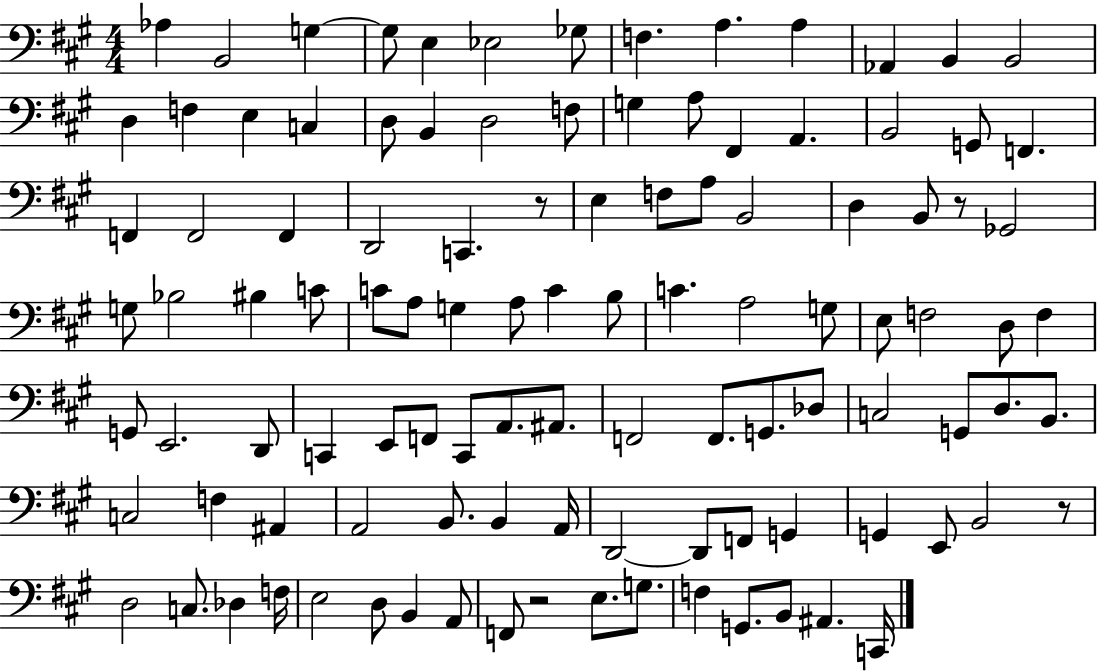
{
  \clef bass
  \numericTimeSignature
  \time 4/4
  \key a \major
  aes4 b,2 g4~ | g8 e4 ees2 ges8 | f4. a4. a4 | aes,4 b,4 b,2 | \break d4 f4 e4 c4 | d8 b,4 d2 f8 | g4 a8 fis,4 a,4. | b,2 g,8 f,4. | \break f,4 f,2 f,4 | d,2 c,4. r8 | e4 f8 a8 b,2 | d4 b,8 r8 ges,2 | \break g8 bes2 bis4 c'8 | c'8 a8 g4 a8 c'4 b8 | c'4. a2 g8 | e8 f2 d8 f4 | \break g,8 e,2. d,8 | c,4 e,8 f,8 c,8 a,8. ais,8. | f,2 f,8. g,8. des8 | c2 g,8 d8. b,8. | \break c2 f4 ais,4 | a,2 b,8. b,4 a,16 | d,2~ d,8 f,8 g,4 | g,4 e,8 b,2 r8 | \break d2 c8. des4 f16 | e2 d8 b,4 a,8 | f,8 r2 e8. g8. | f4 g,8. b,8 ais,4. c,16 | \break \bar "|."
}